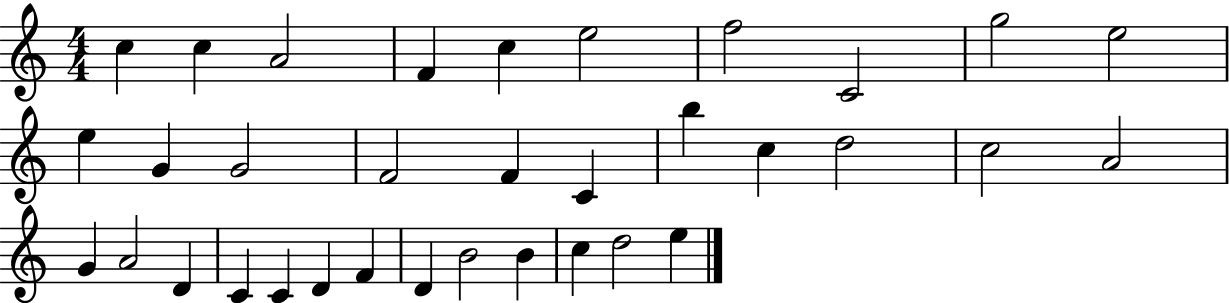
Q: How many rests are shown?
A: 0